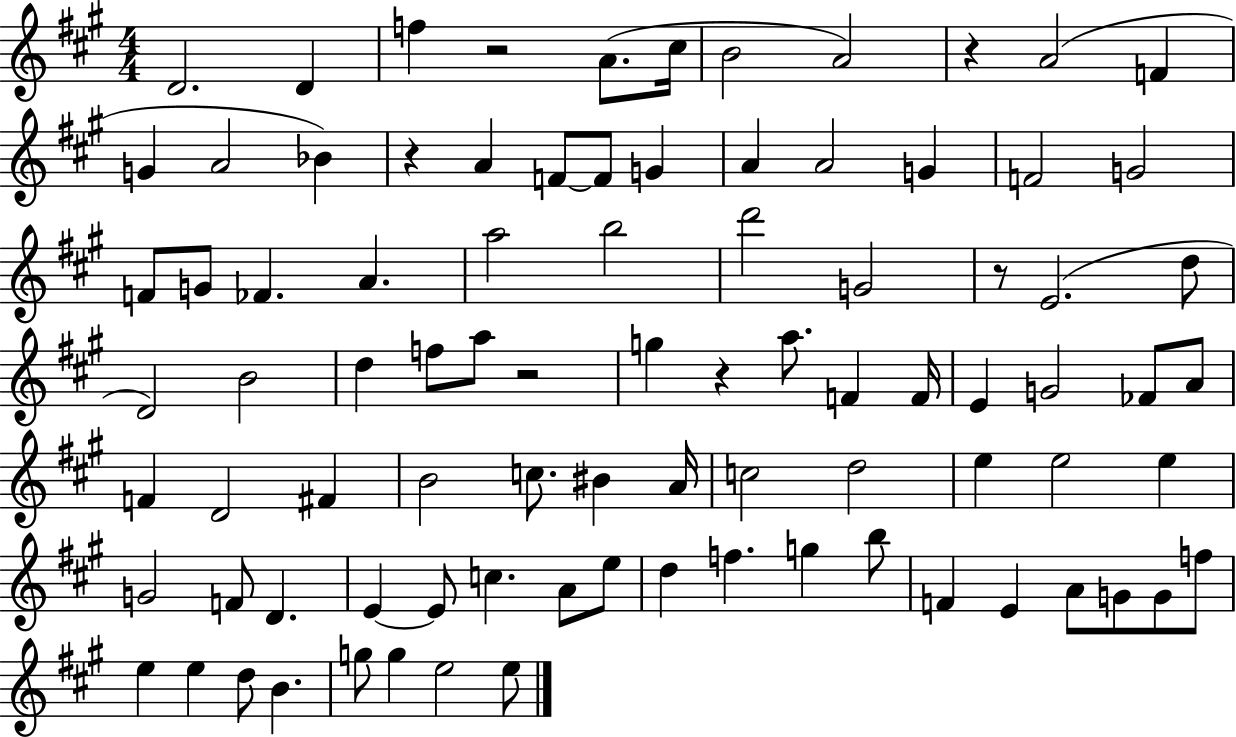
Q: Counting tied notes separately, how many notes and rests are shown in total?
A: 88